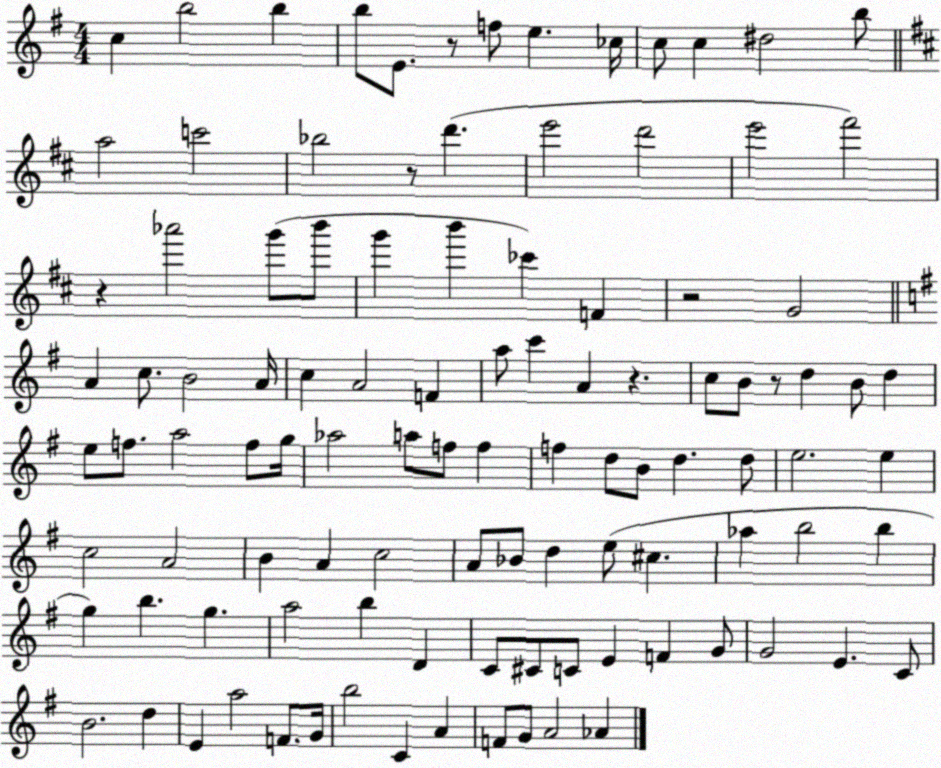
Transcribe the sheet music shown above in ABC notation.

X:1
T:
M:4/4
L:1/8
K:G
c2 b4 b2 | b E3/2 z =f e3 _c/2 | c c2 ^d4 b ||
K:D
a4 =c'4 | _b4 z (d'3 | e'4 d'4 | e'4 f'4) |
z2 _a'4 (g' b' | g'2 b'2 _c'2) =F2 | z4 G4 ||
K:G
A2 c3/2 B4 A/2 | c2 A4 =F2 | a c'2 A2 z3 | c B z d2 B d2 |
e =f3/2 a4 =f g/2 | _a4 =a =f =f2 | =f2 d B d3 d | e6 e2 |
c4 A4 | B2 A2 c4 | A _B d2 (e ^c3 | _a2 b4 b2 |
g2) b3 g3 | a4 b2 D2 | C ^C =C E2 =F2 G | G4 E3 C |
B6 d2 | E2 a4 =F3/2 G/2 | b4 C2 A2 | =F G A4 _A2 |]